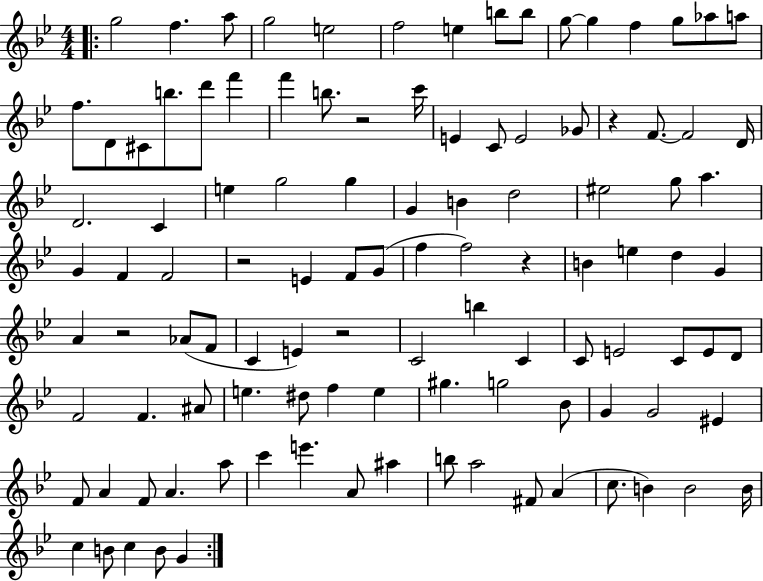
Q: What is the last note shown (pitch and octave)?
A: G4